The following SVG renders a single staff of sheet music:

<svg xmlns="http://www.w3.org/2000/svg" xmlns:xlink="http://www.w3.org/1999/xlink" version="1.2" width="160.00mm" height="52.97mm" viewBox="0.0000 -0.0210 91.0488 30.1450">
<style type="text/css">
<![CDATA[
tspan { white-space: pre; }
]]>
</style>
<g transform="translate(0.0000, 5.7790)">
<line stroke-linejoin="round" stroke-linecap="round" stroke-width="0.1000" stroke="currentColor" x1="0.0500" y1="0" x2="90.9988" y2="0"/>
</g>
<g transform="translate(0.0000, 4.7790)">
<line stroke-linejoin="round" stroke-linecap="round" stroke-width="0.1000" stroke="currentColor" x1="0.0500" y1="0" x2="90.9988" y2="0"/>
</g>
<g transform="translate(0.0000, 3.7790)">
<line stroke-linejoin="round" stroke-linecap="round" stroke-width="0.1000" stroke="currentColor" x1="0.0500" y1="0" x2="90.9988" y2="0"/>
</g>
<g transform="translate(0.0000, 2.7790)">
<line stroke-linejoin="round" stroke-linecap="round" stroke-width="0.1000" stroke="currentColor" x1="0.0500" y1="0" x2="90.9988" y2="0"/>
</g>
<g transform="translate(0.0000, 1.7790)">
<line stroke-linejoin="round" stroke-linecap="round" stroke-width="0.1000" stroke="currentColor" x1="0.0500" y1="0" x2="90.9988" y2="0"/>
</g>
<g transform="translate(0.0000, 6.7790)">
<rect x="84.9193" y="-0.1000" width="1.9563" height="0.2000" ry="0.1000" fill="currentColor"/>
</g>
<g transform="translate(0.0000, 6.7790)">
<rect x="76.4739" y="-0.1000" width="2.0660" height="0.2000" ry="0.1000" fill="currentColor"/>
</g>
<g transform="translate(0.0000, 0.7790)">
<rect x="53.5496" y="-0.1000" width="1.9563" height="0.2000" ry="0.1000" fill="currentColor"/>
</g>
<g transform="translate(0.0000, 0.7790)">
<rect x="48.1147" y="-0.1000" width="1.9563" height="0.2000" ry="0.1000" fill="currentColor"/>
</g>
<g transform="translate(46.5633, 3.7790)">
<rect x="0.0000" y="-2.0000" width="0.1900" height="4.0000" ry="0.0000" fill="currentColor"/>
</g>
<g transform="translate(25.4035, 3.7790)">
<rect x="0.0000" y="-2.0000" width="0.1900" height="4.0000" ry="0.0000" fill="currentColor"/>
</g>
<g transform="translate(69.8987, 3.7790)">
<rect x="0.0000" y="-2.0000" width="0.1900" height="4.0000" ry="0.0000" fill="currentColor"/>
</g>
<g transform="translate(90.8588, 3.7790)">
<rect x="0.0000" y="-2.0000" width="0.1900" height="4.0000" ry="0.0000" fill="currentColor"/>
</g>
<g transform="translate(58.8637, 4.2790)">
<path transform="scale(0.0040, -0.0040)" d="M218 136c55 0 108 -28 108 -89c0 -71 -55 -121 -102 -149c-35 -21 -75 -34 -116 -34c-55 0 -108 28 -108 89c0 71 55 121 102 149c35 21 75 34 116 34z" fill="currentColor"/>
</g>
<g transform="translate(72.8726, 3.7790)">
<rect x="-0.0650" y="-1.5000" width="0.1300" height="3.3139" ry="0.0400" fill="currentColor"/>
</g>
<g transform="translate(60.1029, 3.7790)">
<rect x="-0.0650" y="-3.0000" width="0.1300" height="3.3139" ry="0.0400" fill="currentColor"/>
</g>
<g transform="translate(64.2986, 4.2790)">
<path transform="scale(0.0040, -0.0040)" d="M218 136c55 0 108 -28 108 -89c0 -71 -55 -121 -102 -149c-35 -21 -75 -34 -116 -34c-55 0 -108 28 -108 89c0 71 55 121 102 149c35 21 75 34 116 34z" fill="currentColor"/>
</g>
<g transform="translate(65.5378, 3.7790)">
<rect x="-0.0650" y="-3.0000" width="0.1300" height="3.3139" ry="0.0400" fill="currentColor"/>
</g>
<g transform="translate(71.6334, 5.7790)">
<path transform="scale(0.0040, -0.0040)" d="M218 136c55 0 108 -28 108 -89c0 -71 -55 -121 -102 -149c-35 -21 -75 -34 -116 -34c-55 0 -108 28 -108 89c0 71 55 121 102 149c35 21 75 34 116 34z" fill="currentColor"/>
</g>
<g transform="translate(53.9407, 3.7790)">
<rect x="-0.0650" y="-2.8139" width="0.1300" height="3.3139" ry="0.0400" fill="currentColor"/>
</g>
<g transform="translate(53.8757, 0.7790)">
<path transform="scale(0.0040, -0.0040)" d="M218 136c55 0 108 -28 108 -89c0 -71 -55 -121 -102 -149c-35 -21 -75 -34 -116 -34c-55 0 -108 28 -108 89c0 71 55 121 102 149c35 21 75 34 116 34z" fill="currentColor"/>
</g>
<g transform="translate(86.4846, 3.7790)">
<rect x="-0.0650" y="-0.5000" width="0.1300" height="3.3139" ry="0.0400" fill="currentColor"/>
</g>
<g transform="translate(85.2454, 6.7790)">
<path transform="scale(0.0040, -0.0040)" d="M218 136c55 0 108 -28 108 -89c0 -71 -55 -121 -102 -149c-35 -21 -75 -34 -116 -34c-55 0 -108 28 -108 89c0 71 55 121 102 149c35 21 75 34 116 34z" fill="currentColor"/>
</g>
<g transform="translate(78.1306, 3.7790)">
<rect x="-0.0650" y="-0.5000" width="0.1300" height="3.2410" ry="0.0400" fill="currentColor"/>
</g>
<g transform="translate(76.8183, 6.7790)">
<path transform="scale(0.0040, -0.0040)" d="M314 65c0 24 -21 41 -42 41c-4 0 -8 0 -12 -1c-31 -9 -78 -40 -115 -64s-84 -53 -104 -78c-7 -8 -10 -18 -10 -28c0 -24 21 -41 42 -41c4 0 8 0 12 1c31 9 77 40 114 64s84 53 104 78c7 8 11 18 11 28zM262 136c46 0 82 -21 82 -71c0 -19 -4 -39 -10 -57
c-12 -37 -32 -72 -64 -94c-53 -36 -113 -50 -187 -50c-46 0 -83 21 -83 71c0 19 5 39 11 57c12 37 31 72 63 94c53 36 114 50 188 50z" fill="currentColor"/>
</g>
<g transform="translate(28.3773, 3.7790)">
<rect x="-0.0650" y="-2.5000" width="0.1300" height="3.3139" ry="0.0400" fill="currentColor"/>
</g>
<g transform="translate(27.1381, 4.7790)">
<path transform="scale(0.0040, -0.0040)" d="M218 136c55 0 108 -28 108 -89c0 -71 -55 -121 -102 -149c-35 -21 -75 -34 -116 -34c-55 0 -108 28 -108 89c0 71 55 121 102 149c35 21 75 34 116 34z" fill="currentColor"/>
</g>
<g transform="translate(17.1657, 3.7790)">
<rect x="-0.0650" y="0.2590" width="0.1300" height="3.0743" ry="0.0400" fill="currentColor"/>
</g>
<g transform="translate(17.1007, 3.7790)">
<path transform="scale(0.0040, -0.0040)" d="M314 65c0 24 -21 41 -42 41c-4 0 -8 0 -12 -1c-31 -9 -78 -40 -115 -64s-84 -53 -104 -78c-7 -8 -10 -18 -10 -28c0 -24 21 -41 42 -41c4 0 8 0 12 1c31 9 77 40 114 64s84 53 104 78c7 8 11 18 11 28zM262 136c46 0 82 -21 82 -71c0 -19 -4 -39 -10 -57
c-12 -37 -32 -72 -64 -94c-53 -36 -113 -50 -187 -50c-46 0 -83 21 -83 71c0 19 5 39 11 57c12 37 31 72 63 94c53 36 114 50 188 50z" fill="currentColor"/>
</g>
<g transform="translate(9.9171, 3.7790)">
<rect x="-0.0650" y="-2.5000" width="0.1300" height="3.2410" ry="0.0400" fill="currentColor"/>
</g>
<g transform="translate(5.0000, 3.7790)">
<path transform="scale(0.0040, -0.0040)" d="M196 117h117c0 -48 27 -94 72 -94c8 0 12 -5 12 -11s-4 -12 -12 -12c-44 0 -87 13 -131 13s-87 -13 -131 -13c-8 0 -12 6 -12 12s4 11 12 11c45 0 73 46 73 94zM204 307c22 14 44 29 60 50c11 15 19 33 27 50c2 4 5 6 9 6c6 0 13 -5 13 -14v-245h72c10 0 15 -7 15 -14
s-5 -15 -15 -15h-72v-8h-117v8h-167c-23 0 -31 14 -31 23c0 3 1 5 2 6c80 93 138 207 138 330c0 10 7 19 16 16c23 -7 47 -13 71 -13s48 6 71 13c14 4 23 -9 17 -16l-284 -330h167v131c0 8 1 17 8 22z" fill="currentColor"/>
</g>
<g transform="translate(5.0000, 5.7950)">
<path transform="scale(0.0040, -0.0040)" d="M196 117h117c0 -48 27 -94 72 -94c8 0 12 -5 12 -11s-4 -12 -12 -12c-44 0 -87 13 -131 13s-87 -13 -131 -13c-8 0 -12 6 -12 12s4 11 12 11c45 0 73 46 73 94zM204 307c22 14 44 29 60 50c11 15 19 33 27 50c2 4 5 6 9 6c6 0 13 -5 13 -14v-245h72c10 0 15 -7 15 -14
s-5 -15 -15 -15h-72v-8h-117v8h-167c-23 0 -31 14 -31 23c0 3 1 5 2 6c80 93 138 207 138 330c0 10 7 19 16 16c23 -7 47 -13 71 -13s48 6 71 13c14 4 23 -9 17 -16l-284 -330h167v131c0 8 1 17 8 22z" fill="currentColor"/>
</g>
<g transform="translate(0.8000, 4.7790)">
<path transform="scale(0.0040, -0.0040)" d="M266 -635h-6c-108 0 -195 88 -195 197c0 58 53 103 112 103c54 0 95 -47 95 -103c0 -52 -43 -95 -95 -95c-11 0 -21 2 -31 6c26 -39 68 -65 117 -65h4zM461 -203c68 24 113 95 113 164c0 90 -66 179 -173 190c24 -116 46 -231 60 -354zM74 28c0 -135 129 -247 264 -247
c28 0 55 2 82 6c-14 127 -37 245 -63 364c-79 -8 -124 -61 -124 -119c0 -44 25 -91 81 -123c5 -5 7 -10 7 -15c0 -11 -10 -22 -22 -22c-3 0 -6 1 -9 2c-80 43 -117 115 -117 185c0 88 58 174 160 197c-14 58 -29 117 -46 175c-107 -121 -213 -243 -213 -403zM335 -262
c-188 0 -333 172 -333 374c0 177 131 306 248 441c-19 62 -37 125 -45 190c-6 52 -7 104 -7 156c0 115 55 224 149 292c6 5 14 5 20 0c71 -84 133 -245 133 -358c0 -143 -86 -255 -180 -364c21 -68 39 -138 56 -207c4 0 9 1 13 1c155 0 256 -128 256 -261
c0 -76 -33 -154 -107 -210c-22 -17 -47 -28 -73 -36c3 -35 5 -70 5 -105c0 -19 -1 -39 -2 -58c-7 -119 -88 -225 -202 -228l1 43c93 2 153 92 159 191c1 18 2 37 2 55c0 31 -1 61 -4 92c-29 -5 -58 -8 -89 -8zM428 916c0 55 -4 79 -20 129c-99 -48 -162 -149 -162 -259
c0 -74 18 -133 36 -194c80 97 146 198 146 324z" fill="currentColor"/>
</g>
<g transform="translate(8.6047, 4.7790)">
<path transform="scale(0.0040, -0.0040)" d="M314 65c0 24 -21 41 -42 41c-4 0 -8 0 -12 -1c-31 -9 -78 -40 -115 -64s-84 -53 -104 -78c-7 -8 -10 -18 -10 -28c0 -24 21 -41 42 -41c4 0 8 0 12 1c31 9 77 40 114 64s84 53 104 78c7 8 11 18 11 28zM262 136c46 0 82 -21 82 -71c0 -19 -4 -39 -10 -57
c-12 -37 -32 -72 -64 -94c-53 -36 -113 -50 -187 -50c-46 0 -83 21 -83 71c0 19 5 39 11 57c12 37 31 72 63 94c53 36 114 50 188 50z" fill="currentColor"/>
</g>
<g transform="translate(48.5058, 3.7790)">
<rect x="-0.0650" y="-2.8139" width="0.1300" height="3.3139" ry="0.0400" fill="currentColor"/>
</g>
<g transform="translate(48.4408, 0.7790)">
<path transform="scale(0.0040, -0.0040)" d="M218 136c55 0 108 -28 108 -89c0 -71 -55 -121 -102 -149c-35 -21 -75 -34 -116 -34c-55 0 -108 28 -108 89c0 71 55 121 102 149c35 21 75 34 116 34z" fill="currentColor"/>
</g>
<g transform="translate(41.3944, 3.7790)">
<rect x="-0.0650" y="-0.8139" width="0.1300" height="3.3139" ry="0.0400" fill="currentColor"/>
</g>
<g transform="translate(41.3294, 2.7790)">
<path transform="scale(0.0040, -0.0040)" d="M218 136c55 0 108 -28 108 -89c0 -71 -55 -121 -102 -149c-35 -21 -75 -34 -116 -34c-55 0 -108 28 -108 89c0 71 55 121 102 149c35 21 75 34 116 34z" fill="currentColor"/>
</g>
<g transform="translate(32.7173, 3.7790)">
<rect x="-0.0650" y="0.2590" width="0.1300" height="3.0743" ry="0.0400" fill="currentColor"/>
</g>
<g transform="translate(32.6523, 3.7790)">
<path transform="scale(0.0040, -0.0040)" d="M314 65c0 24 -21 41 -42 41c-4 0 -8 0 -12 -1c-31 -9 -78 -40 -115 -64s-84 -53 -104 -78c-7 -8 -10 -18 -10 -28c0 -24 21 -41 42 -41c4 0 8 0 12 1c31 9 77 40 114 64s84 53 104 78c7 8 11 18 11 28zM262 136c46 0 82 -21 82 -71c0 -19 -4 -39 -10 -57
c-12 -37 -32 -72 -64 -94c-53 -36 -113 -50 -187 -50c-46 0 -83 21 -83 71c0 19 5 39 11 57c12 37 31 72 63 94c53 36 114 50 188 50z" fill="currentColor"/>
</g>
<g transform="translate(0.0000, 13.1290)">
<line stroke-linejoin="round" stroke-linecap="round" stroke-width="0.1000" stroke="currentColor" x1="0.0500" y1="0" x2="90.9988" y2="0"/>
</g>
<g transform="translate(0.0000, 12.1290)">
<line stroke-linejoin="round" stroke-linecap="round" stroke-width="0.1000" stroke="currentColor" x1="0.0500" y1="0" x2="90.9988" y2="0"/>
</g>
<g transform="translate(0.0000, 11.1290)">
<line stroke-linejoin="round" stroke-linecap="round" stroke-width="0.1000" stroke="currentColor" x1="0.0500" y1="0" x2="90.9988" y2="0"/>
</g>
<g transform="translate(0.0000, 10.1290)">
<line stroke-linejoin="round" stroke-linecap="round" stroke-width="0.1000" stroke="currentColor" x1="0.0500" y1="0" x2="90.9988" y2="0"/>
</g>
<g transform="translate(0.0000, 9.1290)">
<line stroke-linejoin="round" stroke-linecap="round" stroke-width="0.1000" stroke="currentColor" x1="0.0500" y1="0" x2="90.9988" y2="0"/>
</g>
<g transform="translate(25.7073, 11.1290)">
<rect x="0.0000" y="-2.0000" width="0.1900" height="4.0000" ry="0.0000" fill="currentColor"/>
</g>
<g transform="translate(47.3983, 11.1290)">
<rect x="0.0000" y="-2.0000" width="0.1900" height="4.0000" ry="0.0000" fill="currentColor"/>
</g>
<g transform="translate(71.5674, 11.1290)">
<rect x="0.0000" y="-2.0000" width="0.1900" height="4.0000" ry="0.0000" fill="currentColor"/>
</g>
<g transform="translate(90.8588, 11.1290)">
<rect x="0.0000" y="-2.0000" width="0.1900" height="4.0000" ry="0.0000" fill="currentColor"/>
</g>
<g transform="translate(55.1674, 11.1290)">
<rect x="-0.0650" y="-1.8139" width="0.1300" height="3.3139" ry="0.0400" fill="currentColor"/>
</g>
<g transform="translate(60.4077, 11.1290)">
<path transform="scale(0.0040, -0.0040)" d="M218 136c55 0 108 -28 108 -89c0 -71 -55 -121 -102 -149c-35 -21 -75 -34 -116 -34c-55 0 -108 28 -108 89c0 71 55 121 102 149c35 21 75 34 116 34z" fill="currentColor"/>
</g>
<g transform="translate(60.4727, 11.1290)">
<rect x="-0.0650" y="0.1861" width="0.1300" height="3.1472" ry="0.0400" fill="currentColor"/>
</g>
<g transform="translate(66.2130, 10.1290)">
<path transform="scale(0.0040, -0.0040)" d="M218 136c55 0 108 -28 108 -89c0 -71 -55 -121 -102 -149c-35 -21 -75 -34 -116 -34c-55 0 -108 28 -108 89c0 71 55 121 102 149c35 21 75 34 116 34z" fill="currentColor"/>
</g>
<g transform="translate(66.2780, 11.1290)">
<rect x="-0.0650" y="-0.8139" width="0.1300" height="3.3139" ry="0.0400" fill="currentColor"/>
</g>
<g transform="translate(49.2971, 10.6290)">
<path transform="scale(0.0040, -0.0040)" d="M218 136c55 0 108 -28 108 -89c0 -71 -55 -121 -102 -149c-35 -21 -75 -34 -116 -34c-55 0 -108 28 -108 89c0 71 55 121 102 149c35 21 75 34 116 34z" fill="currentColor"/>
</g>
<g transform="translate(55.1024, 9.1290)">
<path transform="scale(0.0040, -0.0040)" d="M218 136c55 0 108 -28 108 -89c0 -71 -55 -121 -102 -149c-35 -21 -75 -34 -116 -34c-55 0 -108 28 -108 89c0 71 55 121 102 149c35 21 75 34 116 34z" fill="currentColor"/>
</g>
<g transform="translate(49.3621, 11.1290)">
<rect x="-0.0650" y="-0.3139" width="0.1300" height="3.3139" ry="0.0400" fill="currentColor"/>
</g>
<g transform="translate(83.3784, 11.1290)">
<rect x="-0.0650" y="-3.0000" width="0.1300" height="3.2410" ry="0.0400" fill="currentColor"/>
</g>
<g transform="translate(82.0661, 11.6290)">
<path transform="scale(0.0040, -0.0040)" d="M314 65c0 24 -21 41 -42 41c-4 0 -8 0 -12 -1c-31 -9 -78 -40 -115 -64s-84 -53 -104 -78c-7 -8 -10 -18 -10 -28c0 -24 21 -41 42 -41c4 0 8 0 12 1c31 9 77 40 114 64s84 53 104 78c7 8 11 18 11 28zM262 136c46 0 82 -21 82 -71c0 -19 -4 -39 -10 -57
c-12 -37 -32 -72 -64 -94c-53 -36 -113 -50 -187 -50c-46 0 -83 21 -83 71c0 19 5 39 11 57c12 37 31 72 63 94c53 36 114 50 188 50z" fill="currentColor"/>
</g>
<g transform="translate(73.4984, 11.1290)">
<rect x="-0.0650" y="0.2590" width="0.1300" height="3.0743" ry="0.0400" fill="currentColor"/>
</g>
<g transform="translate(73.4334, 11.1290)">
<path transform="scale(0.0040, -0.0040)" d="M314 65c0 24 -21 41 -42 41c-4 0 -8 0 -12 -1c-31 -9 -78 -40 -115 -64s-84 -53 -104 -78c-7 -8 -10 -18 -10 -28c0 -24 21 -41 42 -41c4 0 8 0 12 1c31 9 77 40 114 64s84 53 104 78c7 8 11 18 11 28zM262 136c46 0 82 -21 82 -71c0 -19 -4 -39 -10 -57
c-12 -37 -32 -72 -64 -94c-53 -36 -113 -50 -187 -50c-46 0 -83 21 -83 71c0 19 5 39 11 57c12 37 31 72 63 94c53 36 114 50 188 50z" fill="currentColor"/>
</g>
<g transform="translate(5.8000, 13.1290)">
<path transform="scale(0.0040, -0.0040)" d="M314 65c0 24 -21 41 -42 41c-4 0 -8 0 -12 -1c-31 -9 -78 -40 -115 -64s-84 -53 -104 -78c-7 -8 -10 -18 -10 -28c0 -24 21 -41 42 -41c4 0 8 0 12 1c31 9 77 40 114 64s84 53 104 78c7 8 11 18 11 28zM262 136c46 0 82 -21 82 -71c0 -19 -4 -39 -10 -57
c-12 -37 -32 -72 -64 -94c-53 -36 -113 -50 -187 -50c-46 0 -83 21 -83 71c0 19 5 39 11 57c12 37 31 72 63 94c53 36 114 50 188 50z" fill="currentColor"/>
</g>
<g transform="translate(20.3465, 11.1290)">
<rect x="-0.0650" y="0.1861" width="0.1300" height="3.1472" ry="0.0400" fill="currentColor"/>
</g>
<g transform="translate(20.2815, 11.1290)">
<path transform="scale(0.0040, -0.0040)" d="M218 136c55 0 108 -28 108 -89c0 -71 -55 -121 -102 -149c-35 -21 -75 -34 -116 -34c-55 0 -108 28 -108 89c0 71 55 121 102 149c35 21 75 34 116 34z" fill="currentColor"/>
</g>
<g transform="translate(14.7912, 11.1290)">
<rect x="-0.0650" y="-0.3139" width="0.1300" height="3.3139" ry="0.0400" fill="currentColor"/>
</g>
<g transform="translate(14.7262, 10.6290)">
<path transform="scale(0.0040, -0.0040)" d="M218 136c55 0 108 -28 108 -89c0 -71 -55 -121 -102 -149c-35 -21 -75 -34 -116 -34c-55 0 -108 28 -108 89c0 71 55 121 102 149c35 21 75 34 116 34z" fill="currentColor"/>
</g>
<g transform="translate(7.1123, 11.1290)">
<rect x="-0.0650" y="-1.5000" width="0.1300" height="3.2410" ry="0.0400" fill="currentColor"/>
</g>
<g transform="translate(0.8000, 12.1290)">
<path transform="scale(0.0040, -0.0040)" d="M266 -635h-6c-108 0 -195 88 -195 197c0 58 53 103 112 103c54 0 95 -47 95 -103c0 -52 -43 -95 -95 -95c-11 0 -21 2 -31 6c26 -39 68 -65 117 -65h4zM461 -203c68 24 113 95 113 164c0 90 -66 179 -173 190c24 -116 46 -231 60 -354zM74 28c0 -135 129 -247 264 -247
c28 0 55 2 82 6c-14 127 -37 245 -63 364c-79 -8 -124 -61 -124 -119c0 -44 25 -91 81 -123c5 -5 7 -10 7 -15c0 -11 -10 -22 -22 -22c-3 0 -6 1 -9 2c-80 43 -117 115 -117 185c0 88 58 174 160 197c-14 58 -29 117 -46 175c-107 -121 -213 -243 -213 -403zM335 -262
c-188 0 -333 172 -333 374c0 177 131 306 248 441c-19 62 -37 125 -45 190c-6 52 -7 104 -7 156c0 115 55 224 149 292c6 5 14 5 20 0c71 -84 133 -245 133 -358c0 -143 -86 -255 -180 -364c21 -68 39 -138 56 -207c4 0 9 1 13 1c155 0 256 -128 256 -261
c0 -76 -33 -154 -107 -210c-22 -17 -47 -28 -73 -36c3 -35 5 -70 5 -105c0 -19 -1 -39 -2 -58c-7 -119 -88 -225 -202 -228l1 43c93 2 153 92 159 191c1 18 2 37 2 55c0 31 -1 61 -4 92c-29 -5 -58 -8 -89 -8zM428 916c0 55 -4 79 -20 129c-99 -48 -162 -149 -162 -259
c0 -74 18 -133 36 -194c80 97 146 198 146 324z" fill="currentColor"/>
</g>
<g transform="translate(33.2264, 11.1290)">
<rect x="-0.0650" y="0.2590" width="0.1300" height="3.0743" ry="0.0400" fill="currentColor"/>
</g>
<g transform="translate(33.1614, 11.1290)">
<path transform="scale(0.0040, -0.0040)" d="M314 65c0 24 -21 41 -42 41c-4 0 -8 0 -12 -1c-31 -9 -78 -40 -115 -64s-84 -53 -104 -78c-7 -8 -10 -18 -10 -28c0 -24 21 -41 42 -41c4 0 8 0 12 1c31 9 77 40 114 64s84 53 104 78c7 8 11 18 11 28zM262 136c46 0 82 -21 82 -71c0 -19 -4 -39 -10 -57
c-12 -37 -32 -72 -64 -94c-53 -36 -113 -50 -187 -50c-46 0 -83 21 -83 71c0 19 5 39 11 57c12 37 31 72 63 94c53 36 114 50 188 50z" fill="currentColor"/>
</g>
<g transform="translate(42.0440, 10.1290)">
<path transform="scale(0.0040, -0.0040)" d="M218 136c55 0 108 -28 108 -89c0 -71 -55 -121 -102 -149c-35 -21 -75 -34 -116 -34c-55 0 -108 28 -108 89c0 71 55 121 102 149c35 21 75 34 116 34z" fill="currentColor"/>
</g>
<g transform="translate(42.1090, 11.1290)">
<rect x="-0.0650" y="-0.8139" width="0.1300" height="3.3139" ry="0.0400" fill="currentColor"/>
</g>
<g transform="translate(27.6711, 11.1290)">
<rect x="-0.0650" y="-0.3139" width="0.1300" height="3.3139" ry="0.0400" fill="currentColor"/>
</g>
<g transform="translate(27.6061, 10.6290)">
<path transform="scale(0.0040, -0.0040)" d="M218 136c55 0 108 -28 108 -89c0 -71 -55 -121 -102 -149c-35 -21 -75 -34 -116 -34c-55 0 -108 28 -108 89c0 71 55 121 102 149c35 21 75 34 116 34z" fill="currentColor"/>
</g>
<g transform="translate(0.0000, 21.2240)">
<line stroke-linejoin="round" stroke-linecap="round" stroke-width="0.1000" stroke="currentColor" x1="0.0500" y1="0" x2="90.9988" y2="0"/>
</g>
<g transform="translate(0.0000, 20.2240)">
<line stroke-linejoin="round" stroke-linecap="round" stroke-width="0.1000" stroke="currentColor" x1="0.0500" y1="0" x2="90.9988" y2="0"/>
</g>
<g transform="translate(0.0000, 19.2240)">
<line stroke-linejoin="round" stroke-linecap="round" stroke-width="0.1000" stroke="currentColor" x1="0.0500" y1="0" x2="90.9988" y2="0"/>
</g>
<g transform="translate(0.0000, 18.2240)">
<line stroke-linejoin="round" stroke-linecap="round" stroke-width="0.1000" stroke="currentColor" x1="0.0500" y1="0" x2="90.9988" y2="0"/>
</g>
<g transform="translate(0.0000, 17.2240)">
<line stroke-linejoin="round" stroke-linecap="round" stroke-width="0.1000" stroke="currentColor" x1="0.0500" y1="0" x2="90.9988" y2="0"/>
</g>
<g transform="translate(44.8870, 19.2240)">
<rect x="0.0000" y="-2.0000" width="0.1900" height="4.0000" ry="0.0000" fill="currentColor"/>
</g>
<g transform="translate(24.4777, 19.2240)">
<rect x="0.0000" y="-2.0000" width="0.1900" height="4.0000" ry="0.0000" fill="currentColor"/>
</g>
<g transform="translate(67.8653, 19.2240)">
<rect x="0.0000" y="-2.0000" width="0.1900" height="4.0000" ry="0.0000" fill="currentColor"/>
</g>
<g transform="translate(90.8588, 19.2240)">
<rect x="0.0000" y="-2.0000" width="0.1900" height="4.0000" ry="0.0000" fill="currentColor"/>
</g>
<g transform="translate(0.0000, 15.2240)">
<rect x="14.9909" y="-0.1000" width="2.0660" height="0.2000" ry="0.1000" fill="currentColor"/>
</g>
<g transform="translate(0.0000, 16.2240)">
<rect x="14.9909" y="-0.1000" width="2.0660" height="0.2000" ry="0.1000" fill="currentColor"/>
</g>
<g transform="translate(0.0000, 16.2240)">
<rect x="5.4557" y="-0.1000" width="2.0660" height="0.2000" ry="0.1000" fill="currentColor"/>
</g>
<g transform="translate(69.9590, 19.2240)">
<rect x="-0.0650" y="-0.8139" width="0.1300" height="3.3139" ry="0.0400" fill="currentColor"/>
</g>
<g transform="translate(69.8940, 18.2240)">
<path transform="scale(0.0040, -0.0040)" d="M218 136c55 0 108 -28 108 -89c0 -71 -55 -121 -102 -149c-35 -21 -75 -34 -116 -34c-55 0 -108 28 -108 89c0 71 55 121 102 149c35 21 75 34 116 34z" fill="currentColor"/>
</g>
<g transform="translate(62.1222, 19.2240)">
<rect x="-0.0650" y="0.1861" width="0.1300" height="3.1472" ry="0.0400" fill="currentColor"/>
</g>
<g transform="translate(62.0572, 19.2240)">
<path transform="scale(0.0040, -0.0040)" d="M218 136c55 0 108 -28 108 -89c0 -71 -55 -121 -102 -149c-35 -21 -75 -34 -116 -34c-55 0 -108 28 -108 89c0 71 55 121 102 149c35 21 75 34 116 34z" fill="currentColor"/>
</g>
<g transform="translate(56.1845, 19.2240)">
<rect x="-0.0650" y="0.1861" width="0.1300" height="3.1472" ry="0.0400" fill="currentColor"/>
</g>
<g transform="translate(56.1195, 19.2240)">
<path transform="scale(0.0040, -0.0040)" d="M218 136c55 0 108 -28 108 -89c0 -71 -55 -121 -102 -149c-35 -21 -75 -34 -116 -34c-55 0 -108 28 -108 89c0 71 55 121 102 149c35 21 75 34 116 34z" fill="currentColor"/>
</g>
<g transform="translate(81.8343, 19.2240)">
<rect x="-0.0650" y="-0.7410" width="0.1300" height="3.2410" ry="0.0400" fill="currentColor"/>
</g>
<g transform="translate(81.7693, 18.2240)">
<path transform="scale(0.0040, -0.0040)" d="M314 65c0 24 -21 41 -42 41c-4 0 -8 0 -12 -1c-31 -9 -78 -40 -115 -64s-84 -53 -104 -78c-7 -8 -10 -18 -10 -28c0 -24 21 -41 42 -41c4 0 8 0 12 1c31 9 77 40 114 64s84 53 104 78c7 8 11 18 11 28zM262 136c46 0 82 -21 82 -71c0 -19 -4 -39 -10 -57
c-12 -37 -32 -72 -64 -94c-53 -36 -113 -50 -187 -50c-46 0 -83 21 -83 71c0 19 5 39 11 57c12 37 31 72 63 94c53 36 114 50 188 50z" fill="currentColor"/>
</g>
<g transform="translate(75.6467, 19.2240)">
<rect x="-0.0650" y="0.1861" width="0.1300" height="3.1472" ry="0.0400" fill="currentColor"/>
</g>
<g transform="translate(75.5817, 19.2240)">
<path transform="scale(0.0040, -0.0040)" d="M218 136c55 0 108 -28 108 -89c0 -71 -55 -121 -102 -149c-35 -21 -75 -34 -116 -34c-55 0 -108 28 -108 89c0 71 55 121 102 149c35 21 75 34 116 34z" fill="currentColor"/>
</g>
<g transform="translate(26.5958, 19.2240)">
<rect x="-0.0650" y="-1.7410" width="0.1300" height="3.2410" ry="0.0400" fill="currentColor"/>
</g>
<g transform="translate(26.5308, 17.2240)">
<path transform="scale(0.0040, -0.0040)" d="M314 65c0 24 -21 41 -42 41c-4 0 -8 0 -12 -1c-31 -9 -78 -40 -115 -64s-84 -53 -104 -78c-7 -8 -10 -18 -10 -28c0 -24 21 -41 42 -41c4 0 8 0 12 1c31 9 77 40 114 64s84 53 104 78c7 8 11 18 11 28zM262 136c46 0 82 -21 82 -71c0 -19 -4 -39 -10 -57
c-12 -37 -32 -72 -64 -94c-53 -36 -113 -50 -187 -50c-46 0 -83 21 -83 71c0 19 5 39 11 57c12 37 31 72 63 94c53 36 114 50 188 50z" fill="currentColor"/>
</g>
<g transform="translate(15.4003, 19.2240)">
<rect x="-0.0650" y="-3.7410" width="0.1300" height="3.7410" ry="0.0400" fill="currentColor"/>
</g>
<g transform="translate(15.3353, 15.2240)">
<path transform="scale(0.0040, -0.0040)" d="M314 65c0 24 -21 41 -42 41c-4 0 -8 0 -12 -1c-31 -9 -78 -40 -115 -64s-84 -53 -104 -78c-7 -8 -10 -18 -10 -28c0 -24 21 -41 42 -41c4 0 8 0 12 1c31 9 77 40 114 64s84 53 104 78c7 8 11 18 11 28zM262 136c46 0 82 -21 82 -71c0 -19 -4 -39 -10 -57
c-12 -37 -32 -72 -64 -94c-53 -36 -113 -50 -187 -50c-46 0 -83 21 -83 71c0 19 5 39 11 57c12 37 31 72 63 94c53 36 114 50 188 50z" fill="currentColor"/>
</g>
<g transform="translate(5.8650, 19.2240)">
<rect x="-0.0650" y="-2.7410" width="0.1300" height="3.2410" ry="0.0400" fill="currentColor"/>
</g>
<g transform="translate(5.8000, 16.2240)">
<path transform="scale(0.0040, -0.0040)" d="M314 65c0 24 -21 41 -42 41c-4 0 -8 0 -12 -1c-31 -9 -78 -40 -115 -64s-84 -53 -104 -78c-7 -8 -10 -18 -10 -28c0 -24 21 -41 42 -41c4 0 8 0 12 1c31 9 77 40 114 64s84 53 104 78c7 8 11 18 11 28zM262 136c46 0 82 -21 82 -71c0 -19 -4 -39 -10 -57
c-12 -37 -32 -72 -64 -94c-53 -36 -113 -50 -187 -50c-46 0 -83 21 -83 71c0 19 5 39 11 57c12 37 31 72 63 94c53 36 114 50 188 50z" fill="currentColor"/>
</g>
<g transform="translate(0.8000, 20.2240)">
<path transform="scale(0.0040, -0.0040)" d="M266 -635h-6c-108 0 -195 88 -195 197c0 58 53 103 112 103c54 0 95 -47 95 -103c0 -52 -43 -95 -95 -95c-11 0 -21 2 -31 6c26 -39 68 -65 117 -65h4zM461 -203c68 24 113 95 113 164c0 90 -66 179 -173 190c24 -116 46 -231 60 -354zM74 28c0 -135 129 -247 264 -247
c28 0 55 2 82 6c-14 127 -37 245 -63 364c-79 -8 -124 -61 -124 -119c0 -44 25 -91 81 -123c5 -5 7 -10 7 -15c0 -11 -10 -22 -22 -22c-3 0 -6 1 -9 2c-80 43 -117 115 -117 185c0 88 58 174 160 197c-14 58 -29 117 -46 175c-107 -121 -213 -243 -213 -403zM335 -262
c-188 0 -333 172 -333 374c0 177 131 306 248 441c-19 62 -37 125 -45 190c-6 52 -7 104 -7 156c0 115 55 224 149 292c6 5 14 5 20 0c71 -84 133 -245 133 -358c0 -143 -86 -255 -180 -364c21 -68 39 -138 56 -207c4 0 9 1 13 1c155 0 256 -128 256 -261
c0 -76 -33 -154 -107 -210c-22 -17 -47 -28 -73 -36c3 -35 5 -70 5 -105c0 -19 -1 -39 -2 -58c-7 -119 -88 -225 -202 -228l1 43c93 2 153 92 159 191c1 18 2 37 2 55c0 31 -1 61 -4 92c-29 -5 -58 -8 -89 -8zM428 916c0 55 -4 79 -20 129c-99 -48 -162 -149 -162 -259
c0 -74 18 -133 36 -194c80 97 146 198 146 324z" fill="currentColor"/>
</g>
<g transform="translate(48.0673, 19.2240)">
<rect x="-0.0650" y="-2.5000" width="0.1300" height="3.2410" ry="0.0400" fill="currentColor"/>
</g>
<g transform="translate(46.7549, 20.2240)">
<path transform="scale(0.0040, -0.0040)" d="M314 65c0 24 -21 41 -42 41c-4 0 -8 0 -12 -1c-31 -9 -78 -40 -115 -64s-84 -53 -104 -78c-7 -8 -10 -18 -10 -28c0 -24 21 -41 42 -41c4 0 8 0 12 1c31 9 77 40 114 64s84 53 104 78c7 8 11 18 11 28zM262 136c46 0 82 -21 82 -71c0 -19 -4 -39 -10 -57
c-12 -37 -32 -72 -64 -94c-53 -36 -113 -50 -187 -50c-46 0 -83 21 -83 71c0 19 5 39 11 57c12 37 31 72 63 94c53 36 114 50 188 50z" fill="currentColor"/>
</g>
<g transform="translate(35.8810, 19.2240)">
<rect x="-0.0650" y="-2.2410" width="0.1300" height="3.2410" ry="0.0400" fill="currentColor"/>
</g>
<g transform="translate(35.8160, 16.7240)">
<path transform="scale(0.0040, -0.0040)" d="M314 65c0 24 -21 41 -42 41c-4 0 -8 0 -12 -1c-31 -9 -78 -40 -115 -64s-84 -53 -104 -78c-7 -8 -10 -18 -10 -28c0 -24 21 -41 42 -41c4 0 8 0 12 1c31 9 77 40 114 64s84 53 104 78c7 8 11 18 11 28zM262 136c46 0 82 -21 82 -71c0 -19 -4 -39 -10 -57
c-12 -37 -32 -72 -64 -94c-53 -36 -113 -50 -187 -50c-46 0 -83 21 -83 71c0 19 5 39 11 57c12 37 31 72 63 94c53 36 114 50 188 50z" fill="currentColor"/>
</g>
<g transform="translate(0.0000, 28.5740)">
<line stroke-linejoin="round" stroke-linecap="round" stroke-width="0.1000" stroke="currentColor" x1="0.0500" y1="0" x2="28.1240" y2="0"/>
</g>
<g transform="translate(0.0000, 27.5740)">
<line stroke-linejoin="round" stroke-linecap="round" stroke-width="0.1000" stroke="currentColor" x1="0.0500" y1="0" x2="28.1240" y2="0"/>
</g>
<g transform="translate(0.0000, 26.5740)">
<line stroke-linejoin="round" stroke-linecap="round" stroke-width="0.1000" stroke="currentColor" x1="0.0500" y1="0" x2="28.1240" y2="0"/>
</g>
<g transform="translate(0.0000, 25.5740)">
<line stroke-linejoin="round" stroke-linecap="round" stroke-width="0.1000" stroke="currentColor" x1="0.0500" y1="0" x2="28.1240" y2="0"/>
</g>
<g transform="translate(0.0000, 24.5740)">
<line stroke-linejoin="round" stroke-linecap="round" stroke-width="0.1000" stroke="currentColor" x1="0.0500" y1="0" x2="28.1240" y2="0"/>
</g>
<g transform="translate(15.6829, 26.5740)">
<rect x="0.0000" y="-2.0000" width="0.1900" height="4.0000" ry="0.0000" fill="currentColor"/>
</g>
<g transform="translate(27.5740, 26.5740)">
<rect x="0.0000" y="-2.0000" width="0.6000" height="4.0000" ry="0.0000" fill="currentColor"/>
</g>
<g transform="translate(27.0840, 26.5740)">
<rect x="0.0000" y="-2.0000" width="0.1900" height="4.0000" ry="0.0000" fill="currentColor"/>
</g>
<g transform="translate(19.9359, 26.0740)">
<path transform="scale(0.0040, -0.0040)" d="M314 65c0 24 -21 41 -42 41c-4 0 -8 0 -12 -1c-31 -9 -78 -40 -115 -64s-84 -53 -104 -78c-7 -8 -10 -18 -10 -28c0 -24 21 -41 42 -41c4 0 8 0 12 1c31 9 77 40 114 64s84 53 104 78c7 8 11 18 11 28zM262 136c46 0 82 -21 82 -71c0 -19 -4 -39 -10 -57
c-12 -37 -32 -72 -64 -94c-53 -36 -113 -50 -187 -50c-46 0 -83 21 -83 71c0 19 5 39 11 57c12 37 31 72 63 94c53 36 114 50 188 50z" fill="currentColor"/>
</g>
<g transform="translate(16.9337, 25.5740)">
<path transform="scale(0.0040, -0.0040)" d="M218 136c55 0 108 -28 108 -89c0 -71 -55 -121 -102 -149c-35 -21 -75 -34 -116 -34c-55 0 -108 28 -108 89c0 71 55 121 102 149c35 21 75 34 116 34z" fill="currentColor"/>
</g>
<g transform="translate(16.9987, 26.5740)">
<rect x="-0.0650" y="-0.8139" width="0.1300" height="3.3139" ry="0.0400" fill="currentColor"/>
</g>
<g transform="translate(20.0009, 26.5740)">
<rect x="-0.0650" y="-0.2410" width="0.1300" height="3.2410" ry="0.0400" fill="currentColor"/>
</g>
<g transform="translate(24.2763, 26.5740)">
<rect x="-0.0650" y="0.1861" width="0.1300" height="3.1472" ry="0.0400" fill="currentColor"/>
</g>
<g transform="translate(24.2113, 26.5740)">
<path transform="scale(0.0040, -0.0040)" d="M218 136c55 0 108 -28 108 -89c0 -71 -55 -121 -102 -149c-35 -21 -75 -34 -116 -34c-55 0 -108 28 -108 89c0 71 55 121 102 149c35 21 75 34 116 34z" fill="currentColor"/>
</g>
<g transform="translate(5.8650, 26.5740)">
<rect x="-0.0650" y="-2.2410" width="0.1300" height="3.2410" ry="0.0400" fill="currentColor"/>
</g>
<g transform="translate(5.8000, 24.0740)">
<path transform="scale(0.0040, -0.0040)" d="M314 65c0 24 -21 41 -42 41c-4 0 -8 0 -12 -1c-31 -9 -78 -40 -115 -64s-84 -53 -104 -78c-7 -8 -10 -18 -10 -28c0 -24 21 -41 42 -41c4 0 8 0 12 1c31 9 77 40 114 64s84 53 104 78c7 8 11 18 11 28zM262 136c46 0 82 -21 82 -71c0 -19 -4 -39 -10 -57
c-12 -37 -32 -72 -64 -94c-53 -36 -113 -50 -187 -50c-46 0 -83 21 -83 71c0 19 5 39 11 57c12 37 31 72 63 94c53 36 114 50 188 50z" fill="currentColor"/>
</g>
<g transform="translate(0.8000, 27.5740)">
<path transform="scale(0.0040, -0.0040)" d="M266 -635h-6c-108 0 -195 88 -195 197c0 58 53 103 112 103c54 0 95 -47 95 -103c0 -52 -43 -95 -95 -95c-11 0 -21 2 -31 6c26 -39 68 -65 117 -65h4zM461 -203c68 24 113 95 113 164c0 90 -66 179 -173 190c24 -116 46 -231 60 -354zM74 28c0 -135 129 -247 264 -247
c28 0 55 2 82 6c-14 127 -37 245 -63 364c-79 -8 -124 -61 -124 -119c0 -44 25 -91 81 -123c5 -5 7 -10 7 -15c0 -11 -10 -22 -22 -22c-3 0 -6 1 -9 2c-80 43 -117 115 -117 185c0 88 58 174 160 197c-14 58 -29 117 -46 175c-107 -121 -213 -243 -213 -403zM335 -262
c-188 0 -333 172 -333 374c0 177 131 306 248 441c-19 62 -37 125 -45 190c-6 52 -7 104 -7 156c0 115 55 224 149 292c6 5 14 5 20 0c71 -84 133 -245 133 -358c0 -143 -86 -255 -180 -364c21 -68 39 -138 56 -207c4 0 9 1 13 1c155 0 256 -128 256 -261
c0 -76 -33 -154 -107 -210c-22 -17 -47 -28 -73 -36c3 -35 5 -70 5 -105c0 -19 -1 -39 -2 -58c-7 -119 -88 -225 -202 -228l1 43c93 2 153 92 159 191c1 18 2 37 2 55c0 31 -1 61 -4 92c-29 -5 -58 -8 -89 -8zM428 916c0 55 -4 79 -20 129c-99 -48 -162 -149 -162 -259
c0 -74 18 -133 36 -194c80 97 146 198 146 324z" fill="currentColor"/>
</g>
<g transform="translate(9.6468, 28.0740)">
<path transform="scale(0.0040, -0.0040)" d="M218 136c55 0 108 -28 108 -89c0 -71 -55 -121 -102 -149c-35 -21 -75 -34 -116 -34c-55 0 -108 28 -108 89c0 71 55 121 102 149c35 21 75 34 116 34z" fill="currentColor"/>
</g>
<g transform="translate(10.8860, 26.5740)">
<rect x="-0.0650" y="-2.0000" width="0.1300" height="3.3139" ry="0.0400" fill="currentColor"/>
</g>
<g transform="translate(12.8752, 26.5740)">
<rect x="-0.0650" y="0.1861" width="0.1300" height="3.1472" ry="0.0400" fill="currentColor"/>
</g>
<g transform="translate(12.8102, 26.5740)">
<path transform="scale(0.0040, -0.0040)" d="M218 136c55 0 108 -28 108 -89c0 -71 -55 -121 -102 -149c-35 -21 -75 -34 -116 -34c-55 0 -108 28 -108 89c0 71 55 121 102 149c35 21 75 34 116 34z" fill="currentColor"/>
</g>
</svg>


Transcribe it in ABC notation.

X:1
T:
M:4/4
L:1/8
K:C
G4 B4 | G2 B4 d2 | a2 a2 A2 A2 | E2 C4 C2 |
E4 c2 B2 | c2 B4 d2 | c2 f2 B2 d2 | B4 A4 |
a4 c'4 | f4 g4 | G4 B2 B2 | d2 B2 d4 |
g4 F2 B2 | d2 c4 B2 |]